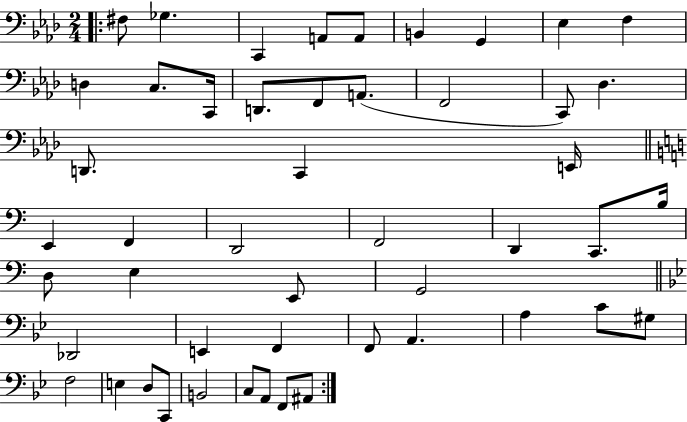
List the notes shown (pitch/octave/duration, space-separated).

F#3/e Gb3/q. C2/q A2/e A2/e B2/q G2/q Eb3/q F3/q D3/q C3/e. C2/s D2/e. F2/e A2/e. F2/h C2/e Db3/q. D2/e. C2/q E2/s E2/q F2/q D2/h F2/h D2/q C2/e. B3/s D3/e E3/q E2/e G2/h Db2/h E2/q F2/q F2/e A2/q. A3/q C4/e G#3/e F3/h E3/q D3/e C2/e B2/h C3/e A2/e F2/e A#2/e